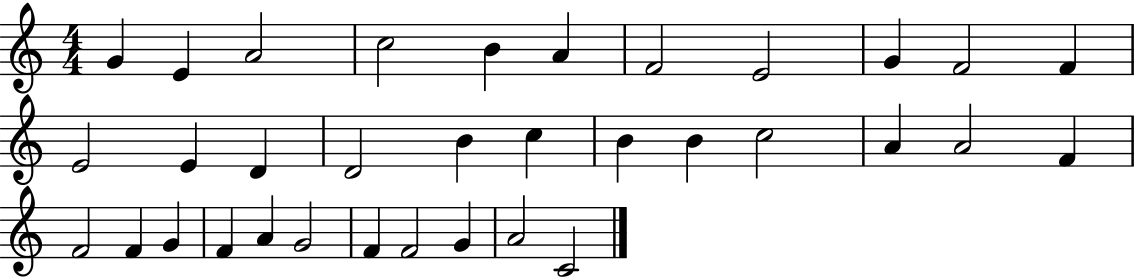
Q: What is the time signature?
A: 4/4